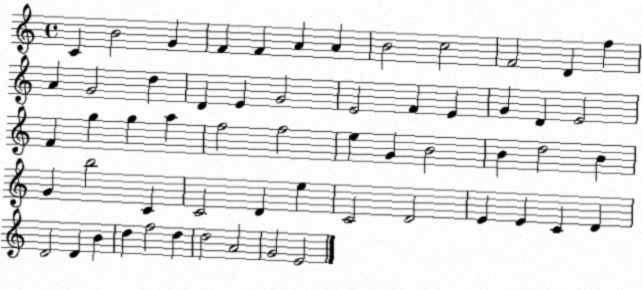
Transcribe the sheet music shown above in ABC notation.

X:1
T:
M:C
L:1/8
K:C
C2 B4 G2 | F2 F2 A2 A2 | B4 c4 | F4 D2 f2 |
A2 G4 d2 | D2 E2 G4 | E4 F2 E2 | G2 D2 E4 |
F2 g2 g2 a2 | f4 f4 | e2 G2 B4 | B2 d4 B2 |
G2 b4 C2 | C4 D2 e2 | C4 D4 | E2 E2 C2 D2 |
D4 D2 B2 | d2 f4 d2 | d4 A4 | G4 E4 |]